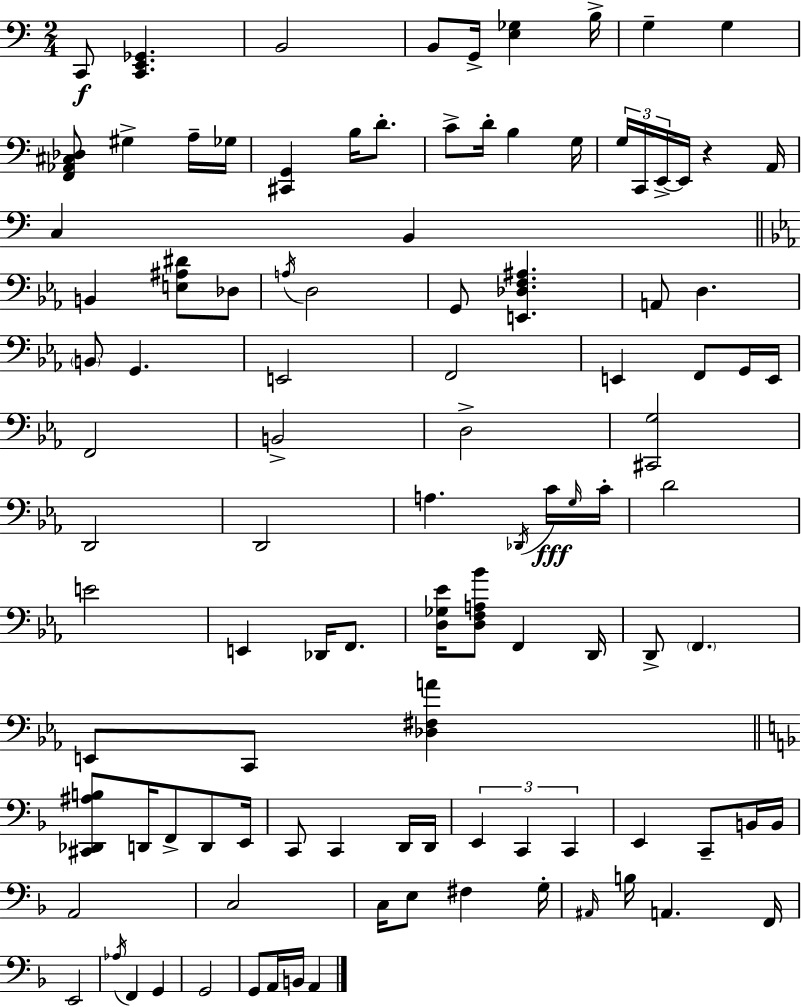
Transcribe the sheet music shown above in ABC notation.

X:1
T:
M:2/4
L:1/8
K:C clef=bass
!f!C,, [C,,E,,_G,,]3 | B,,4 | B,, !accent!G,,/2 [E,_G,]2 !accent!B,/2 | !tenuto!G,2 G,2 |
[F,,_A,,^C,_D,] !accent!^G,2 !tenuto!=A,/2 _G,/2 | [^C,,G,,]2 B,/2 .D3/2 | !accent!C .D/2 B,2 G,/2 | (3G,/2 C,,/2 !accent!E,,/2- E,,/2 z2 A,,/2 |
C,2 B,,2 ||
K:Cm clef=bass
=B,,2 [=E,^A,^D] _D, | {/=A,/2} D,4 | G,, [=E,,_D,F,^A,]3 | =A,, D,3 |
=B,, G,,3 | =E,,4 | F,,4 | =E,,2 F,, G,,/2 =E,,/2 |
F,,4 | !accent!=B,,4 | !accent!D,4 | [^C,,G,]4 |
D,,4 | D,,4 | =A,3 {/_D,,/2} !fff!C/2 {G,/2} .C/2 | D4 |
=E4 | =E,,2 _D,,/2 F,,3/2 | [D,_G,E]/2 [D,F,=A,B] F,,2 D,,/2 | !accent!D,, F,,3 |
=E,, C,, [_D,^F,=A]2 ||
K:F clef=bass
[^C,,_D,,^A,=B,] =D,,/2 !accent!F,, =D,, E,,/2 | C,, C,,2 D,,/2 D,,/2 | (3E,,2 C,,2 C,,2 | E,,2 !tenuto!C,, =B,,/2 =B,,/2 |
A,,4 | C,4 | C,/2 E, ^F,2 .G,/2 | {^A,,/2} =B,/2 =A,,3 F,,/2 |
E,,4 | {/_A,/2} F,,2 G,,2 | G,,4 | G,, A,,/2 =B,,/2 A,,2 |]